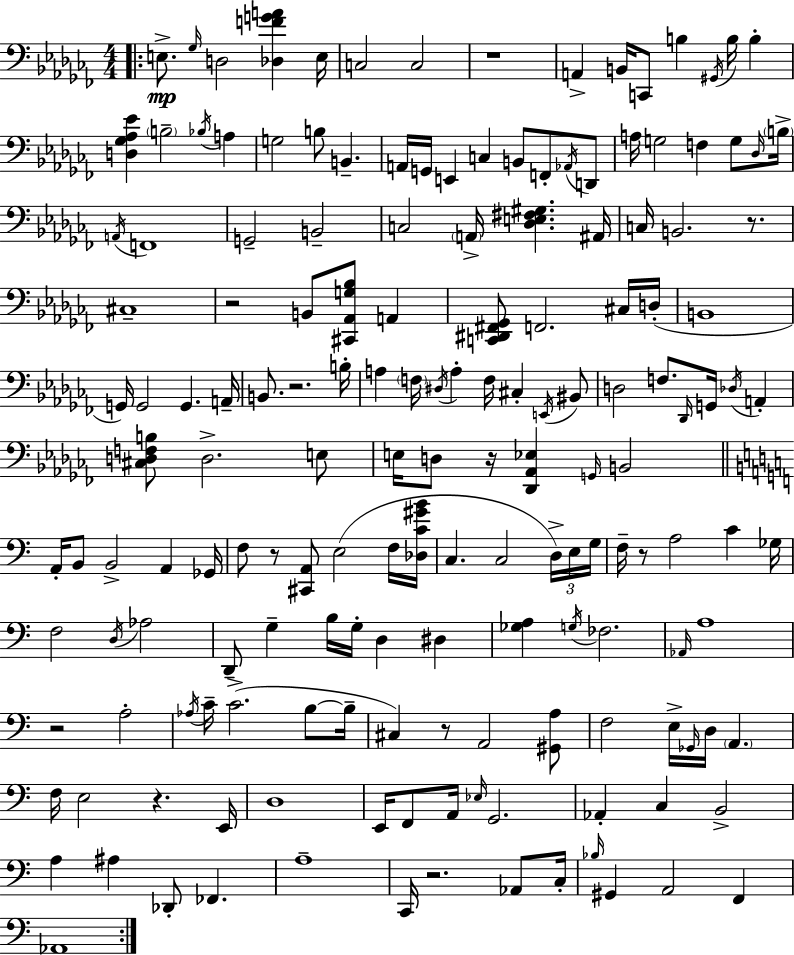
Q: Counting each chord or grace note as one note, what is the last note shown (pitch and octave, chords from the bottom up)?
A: Ab2